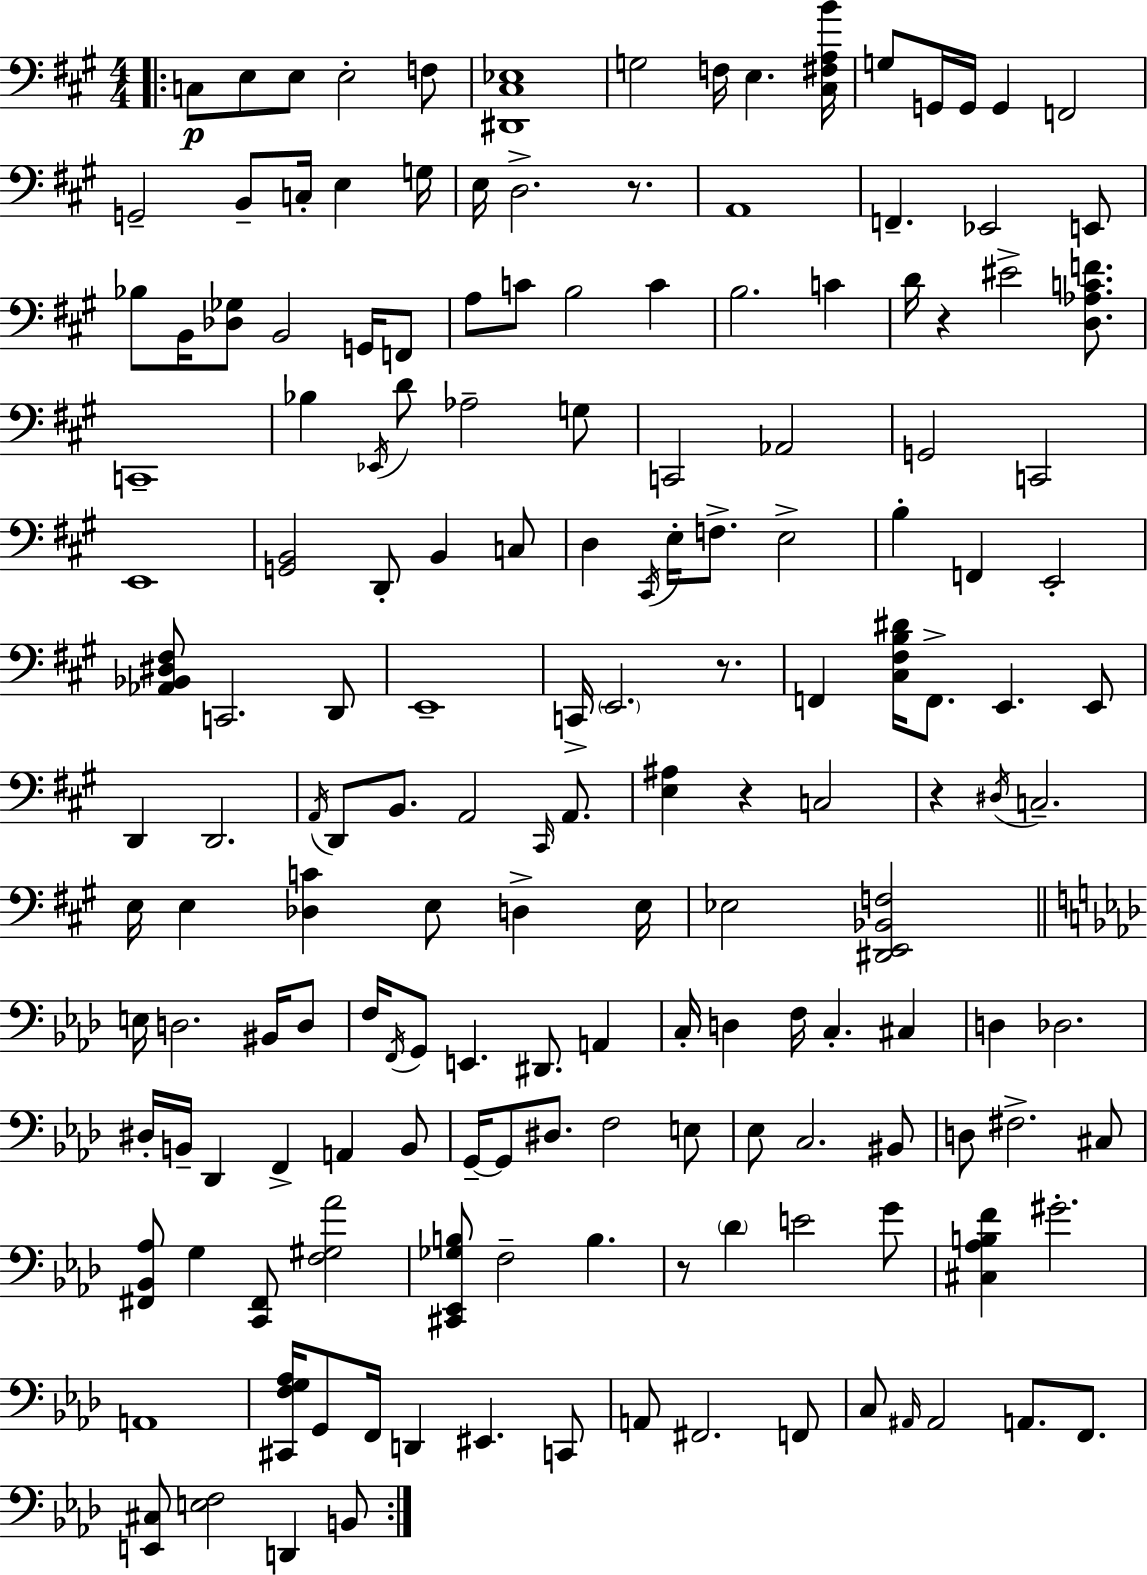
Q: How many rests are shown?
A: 6